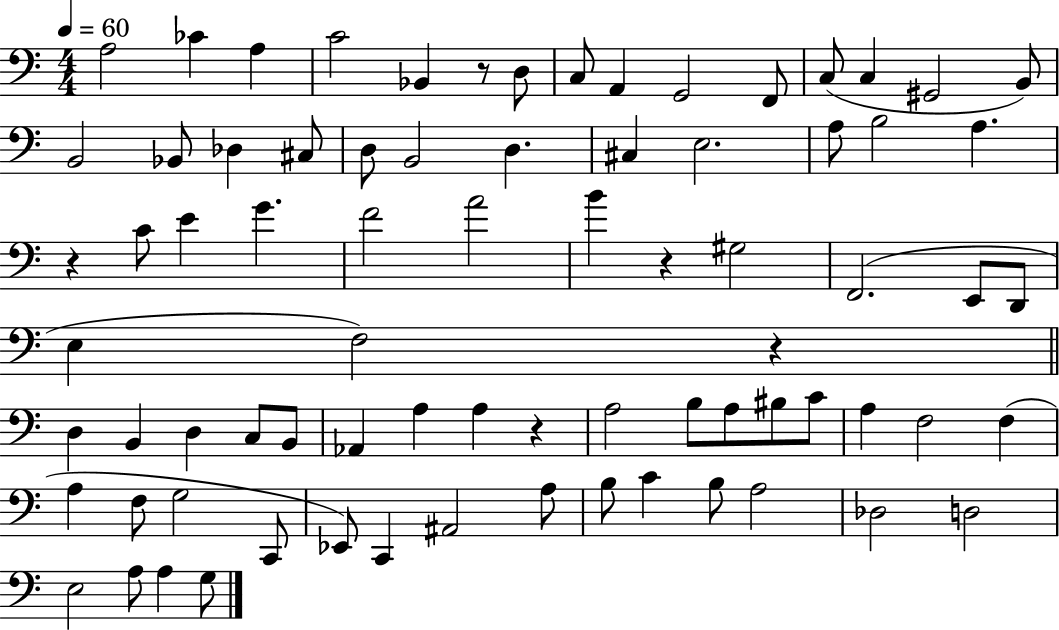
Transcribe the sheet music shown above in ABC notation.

X:1
T:
M:4/4
L:1/8
Q:1/4=60
K:C clef=bass
A,4 _C2 A,2 | C4 _B,,2 z D, | C, A,,2 G,,4 F,, | (C, C,2 ^G,,4 B,,) |
B,,4 _B,, _D,2 ^C, | D, B,,4 D,3 | ^C,2 E,6 | A, B,4 A,3 |
z2 C E2 G3 | F4 A4 | B2 z2 ^G,4 | (F,,6 E,, D,, |
E,2 F,4) z2 ||
K:C clef=bass
D,2 B,,2 D,2 C, B,, | _A,,2 =A,2 =A,2 z2 | A,4 B, A, ^B, C | A,2 F,4 (F,2 |
A,2 F, G,4 C,, | _E,,) C,,2 ^A,,4 =A, | B, C2 B, A,4 | _D,4 =D,4 |
E,4 A, A,2 G, |]